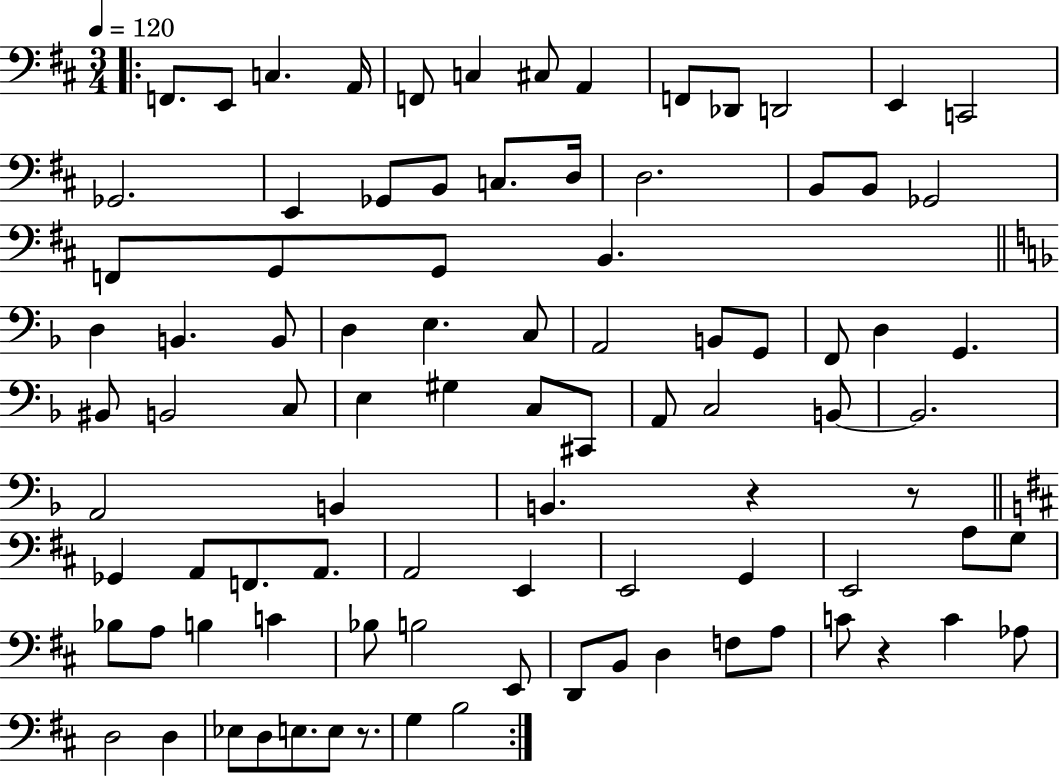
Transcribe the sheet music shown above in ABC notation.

X:1
T:
M:3/4
L:1/8
Q:1/4=120
K:D clef=bass
|: =F,,3/2 E,, =C,3 A,,/2 | =F,, =C,2 ^C, A,,2 | =F,, _D,, =D,,4 | E,,2 =C,,4 |
_G,,6 | E,,2 _G,, B,, =C,3/2 D,/2 | D,6 | B,, B,, _G,,4 |
=F,, G,, G,, B,,3 ||
K:F clef=bass
D,2 =B,,3 =B,, | D,2 E,3 C, | A,,4 =B,, G,, | F,, D,2 G,,3 |
^B,, =B,,4 C, | E,2 ^G,2 C, ^C,, | A,, C,4 =B,,- | =B,,6 |
A,,4 =B,,2 | =B,,3 z2 z ||
K:Bm clef=bass
_G,,2 A,, =F,,3/2 A,,3/2 | A,,4 E,,2 | E,,4 G,,2 | E,,4 A, G, |
_B, A, =B,2 =C2 | _B, =B,4 E,, | D,, B,, D,2 =F, A, | =C z2 =C2 _A, |
D,4 D,2 | _E, D, =E,3/2 =E, z3/2 | G,2 B,4 :|